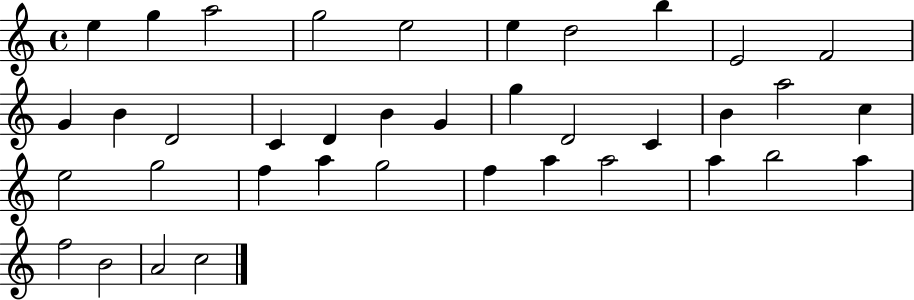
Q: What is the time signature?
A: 4/4